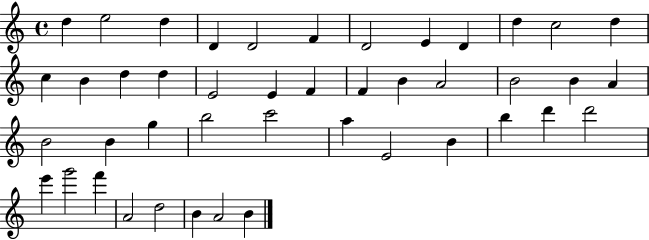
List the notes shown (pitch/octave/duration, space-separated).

D5/q E5/h D5/q D4/q D4/h F4/q D4/h E4/q D4/q D5/q C5/h D5/q C5/q B4/q D5/q D5/q E4/h E4/q F4/q F4/q B4/q A4/h B4/h B4/q A4/q B4/h B4/q G5/q B5/h C6/h A5/q E4/h B4/q B5/q D6/q D6/h E6/q G6/h F6/q A4/h D5/h B4/q A4/h B4/q